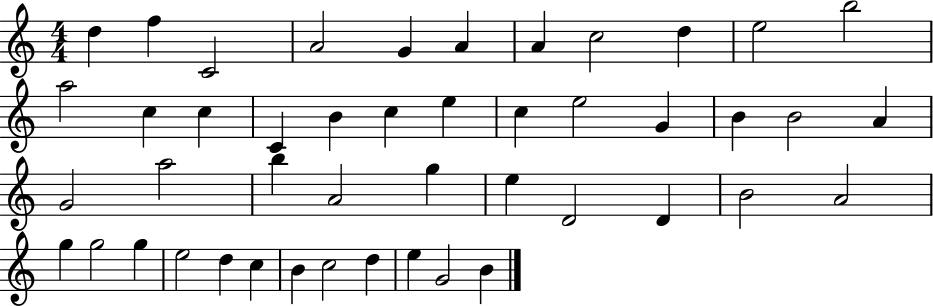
{
  \clef treble
  \numericTimeSignature
  \time 4/4
  \key c \major
  d''4 f''4 c'2 | a'2 g'4 a'4 | a'4 c''2 d''4 | e''2 b''2 | \break a''2 c''4 c''4 | c'4 b'4 c''4 e''4 | c''4 e''2 g'4 | b'4 b'2 a'4 | \break g'2 a''2 | b''4 a'2 g''4 | e''4 d'2 d'4 | b'2 a'2 | \break g''4 g''2 g''4 | e''2 d''4 c''4 | b'4 c''2 d''4 | e''4 g'2 b'4 | \break \bar "|."
}